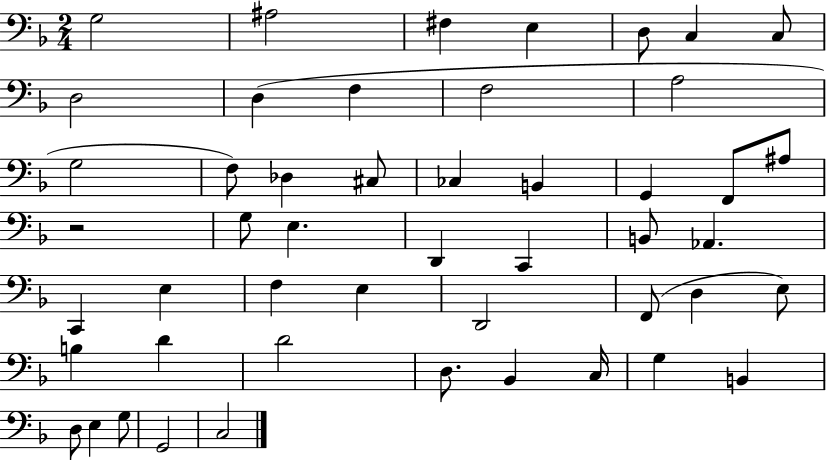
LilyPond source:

{
  \clef bass
  \numericTimeSignature
  \time 2/4
  \key f \major
  g2 | ais2 | fis4 e4 | d8 c4 c8 | \break d2 | d4( f4 | f2 | a2 | \break g2 | f8) des4 cis8 | ces4 b,4 | g,4 f,8 ais8 | \break r2 | g8 e4. | d,4 c,4 | b,8 aes,4. | \break c,4 e4 | f4 e4 | d,2 | f,8( d4 e8) | \break b4 d'4 | d'2 | d8. bes,4 c16 | g4 b,4 | \break d8 e4 g8 | g,2 | c2 | \bar "|."
}